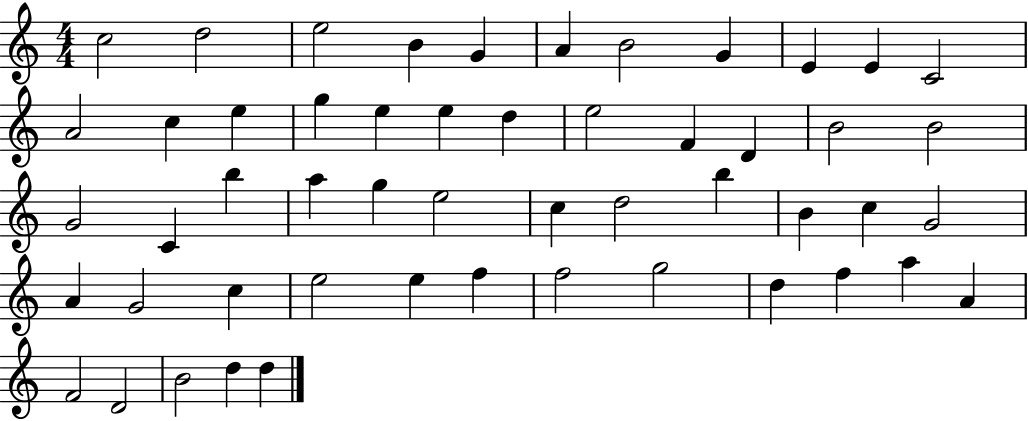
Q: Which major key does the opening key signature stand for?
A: C major